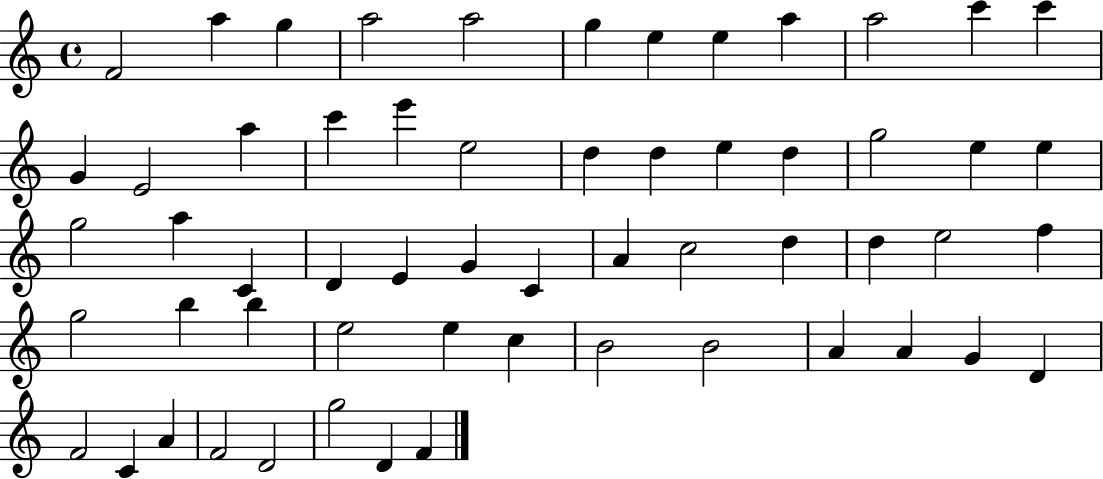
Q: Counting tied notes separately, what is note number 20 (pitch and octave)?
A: D5